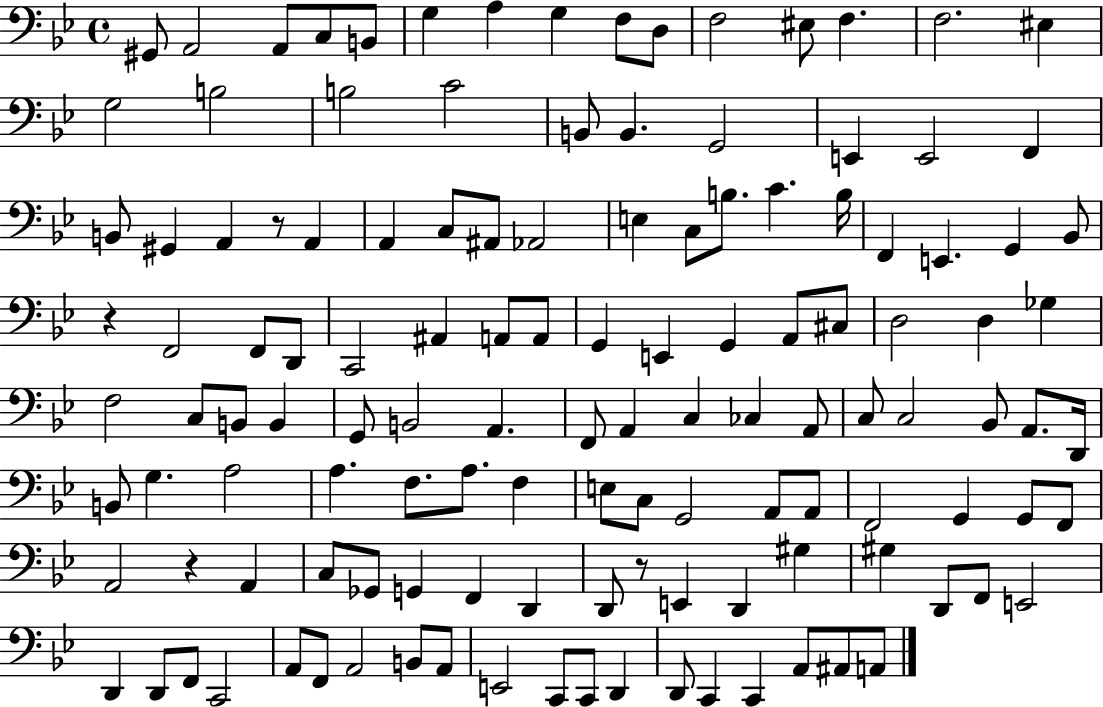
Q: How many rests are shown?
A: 4